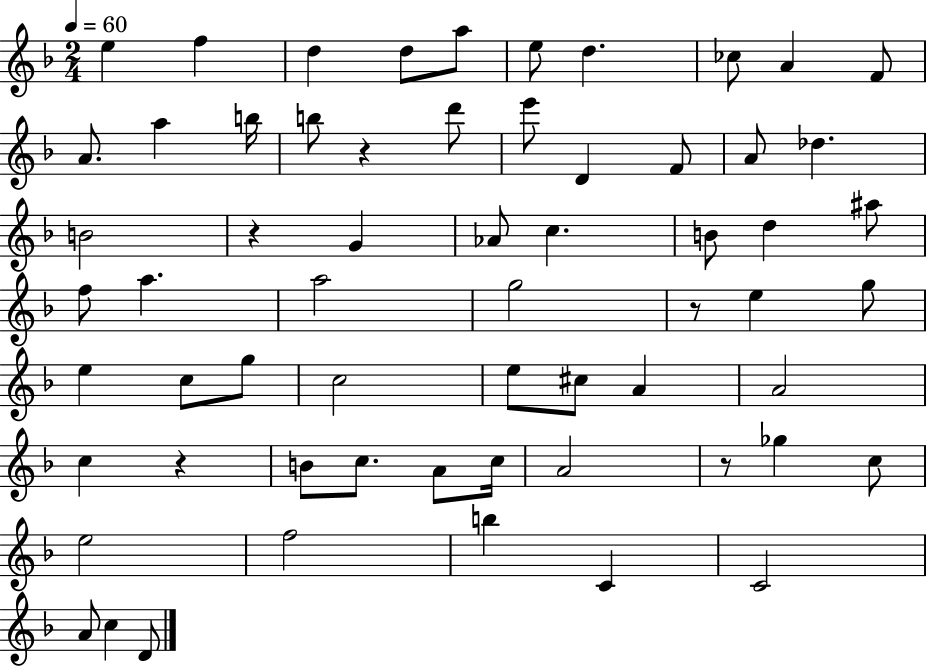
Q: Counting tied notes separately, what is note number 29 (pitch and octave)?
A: A5